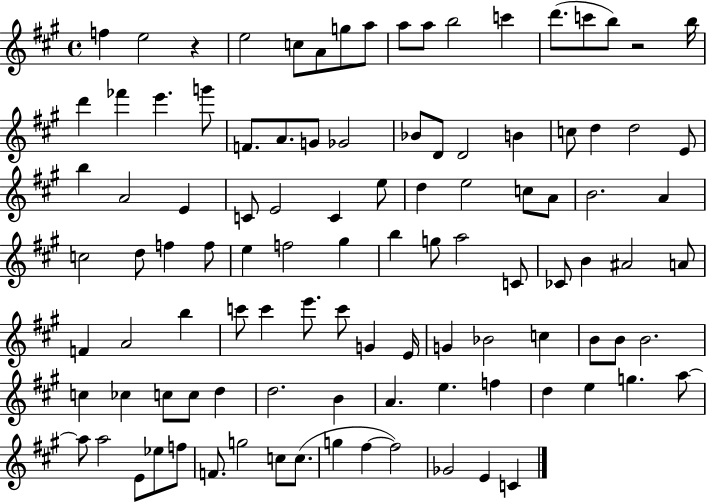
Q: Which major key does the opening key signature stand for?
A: A major